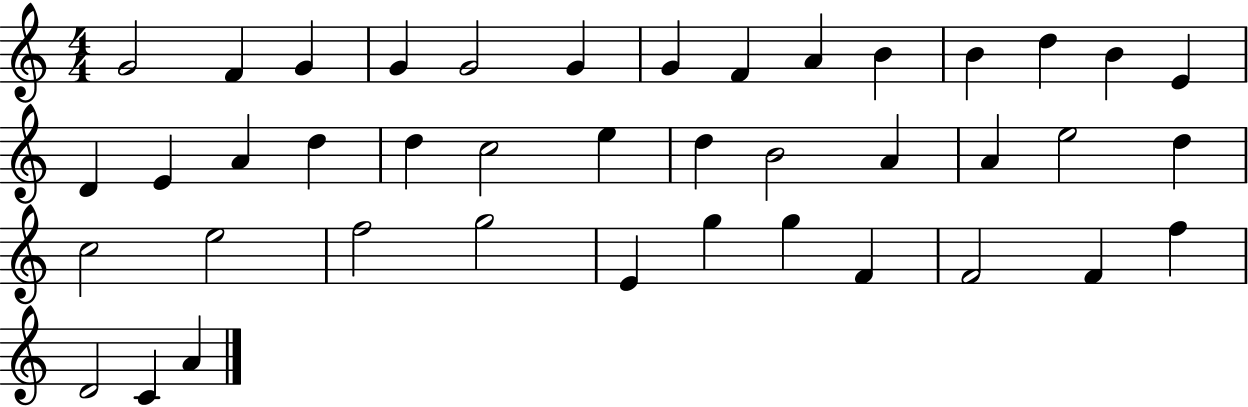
G4/h F4/q G4/q G4/q G4/h G4/q G4/q F4/q A4/q B4/q B4/q D5/q B4/q E4/q D4/q E4/q A4/q D5/q D5/q C5/h E5/q D5/q B4/h A4/q A4/q E5/h D5/q C5/h E5/h F5/h G5/h E4/q G5/q G5/q F4/q F4/h F4/q F5/q D4/h C4/q A4/q